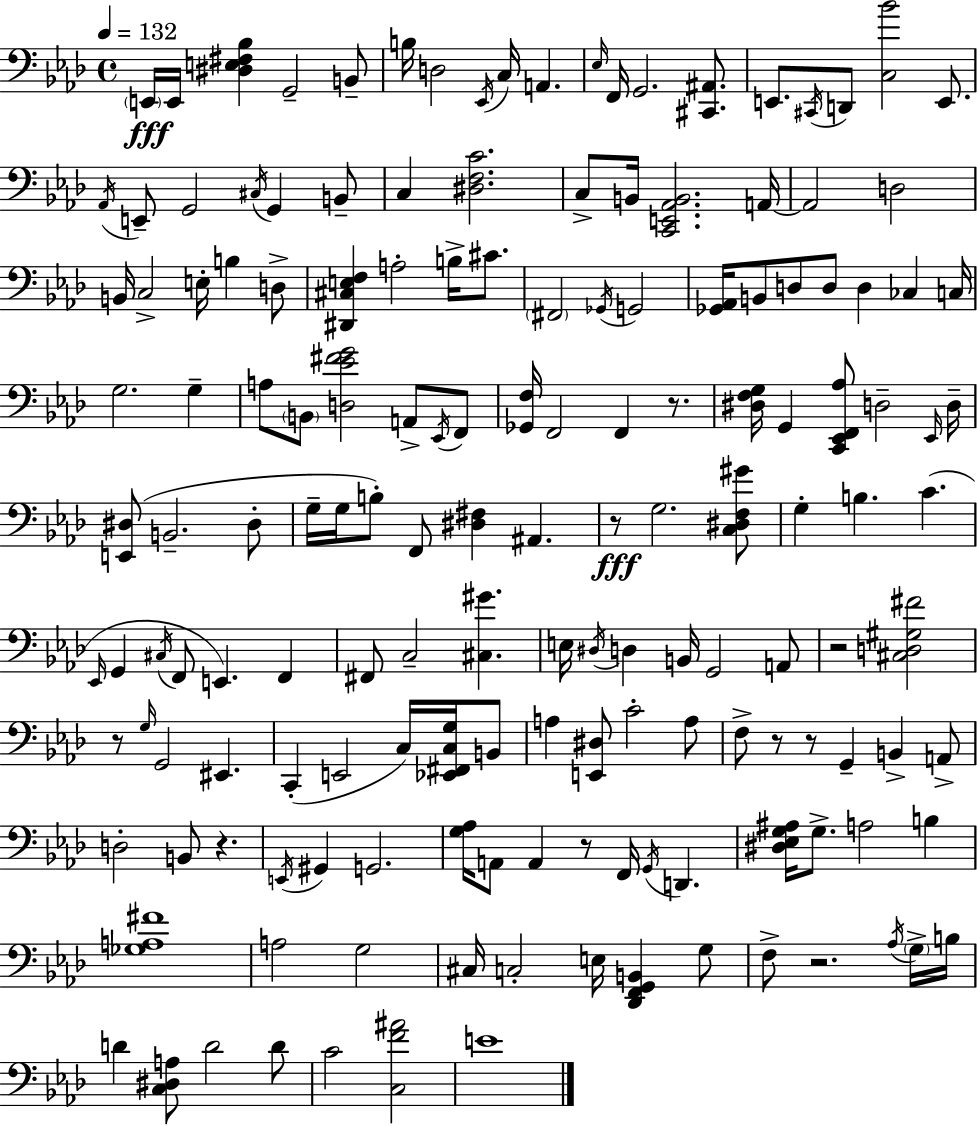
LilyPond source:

{
  \clef bass
  \time 4/4
  \defaultTimeSignature
  \key aes \major
  \tempo 4 = 132
  \parenthesize e,16\fff e,16 <dis e fis bes>4 g,2-- b,8-- | b16 d2 \acciaccatura { ees,16 } c16 a,4. | \grace { ees16 } f,16 g,2. <cis, ais,>8. | e,8. \acciaccatura { cis,16 } d,8 <c bes'>2 e,8. | \break \acciaccatura { aes,16 } e,8-- g,2 \acciaccatura { cis16 } g,4 b,8-- | c4 <dis f c'>2. | c8-> b,16 <c, e, aes, b,>2. a,16~ | a,2 d2 | \break b,16 c2-> e16-. b4 d8-> | <dis, cis e f>4 a2-. b16-> cis'8. | \parenthesize fis,2 \acciaccatura { ges,16 } g,2 | <ges, aes,>16 b,8 d8 d8 d4 ces4 c16 | \break g2. g4-- | a8 \parenthesize b,8 <d ees' fis' g'>2 a,8-> \acciaccatura { ees,16 } f,8 | <ges, f>16 f,2 f,4 r8. | <dis f g>16 g,4 <c, ees, f, aes>8 d2-- \grace { ees,16 } d16-- | \break <e, dis>8( b,2.-- dis8-. | g16-- g16 b8-.) f,8 <dis fis>4 ais,4. | r8\fff g2. <c dis f gis'>8 | g4-. b4. c'4.( | \break \grace { ees,16 } g,4 \acciaccatura { cis16 } f,8 e,4.) f,4 | fis,8 c2-- <cis gis'>4. | e16 \acciaccatura { dis16 } d4 b,16 g,2 a,8 | r2 <cis d gis fis'>2 | \break r8 \grace { g16 } g,2 eis,4. | c,4-.( e,2 c16) <ees, fis, c g>16 b,8 | a4 <e, dis>8 c'2-. a8 | f8-> r8 r8 g,4-- b,4-> a,8-> | \break d2-. b,8 r4. | \acciaccatura { e,16 } gis,4 g,2. | <g aes>16 a,8 a,4 r8 f,16 \acciaccatura { g,16 } d,4. | <dis ees g ais>16 g8.-> a2 b4 | \break <ges a fis'>1 | a2 g2 | cis16 c2-. e16 <des, f, g, b,>4 g8 | f8-> r2. \acciaccatura { aes16 } \parenthesize g16-> b16 | \break d'4 <c dis a>8 d'2 d'8 | c'2 <c f' ais'>2 | e'1 | \bar "|."
}